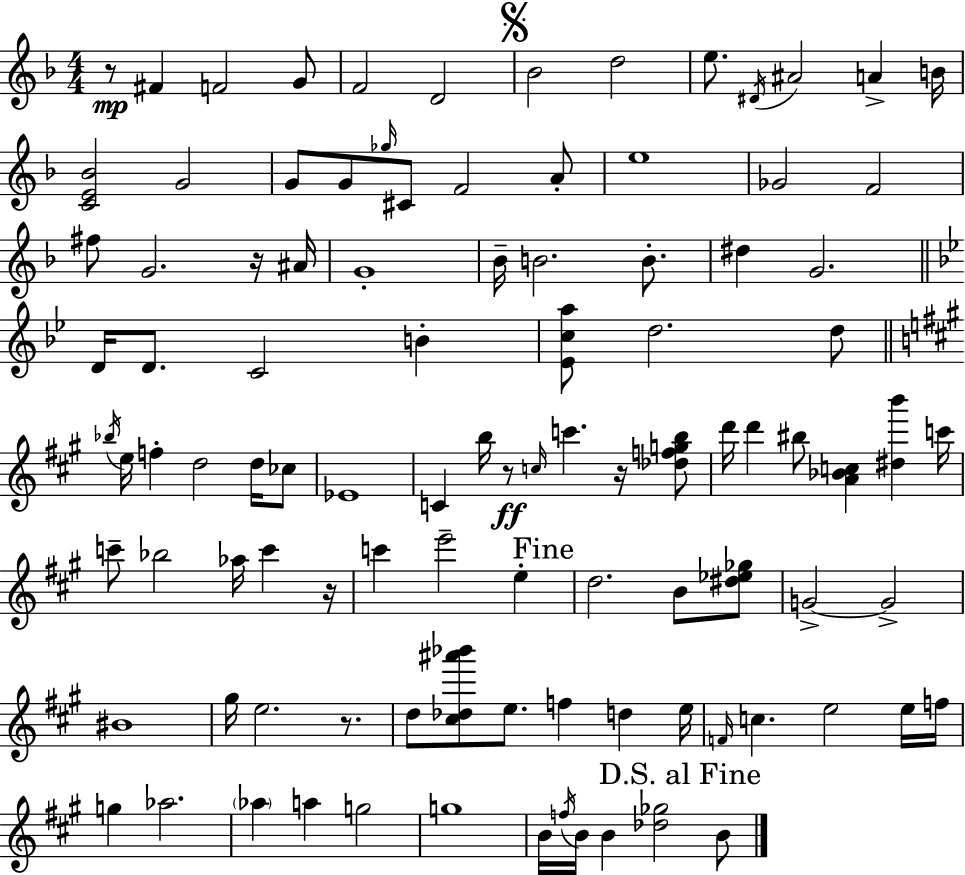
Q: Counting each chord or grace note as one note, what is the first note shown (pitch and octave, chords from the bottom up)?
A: F#4